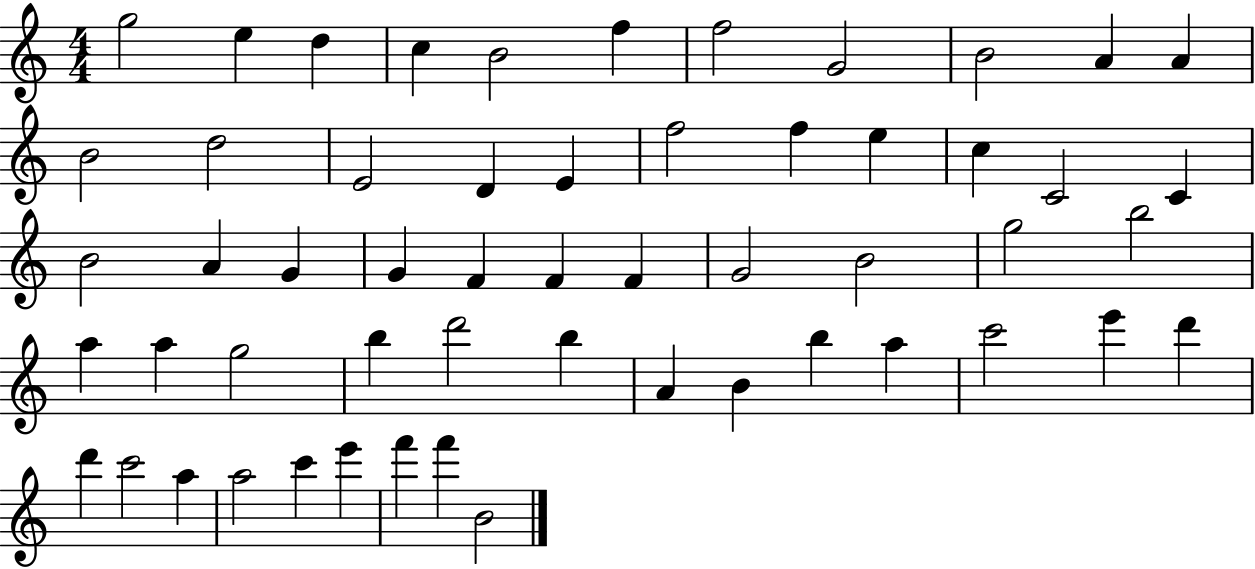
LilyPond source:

{
  \clef treble
  \numericTimeSignature
  \time 4/4
  \key c \major
  g''2 e''4 d''4 | c''4 b'2 f''4 | f''2 g'2 | b'2 a'4 a'4 | \break b'2 d''2 | e'2 d'4 e'4 | f''2 f''4 e''4 | c''4 c'2 c'4 | \break b'2 a'4 g'4 | g'4 f'4 f'4 f'4 | g'2 b'2 | g''2 b''2 | \break a''4 a''4 g''2 | b''4 d'''2 b''4 | a'4 b'4 b''4 a''4 | c'''2 e'''4 d'''4 | \break d'''4 c'''2 a''4 | a''2 c'''4 e'''4 | f'''4 f'''4 b'2 | \bar "|."
}